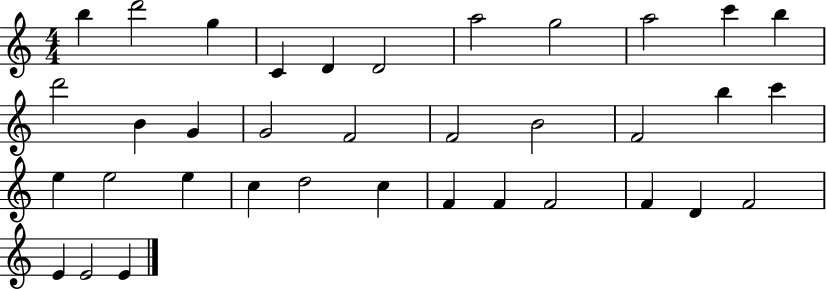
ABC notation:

X:1
T:
M:4/4
L:1/8
K:C
b2 d'4 g2 | C2 D2 D4 | a4 g4 | a4 c'2 b2 |
d'4 B2 G2 | G4 F4 | F4 B4 | F4 b2 c'2 |
e2 e4 e2 | c2 d4 c2 | F2 F2 F4 | F2 D2 F4 |
E2 E4 E2 |]